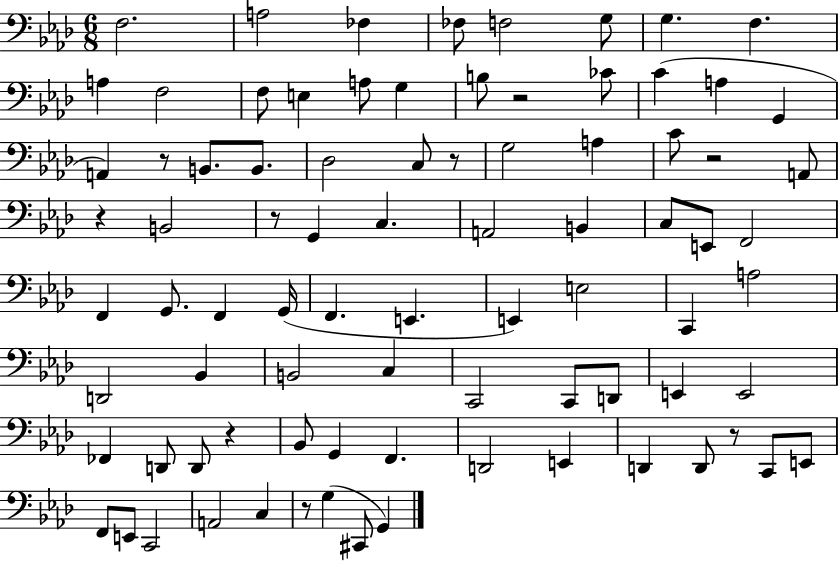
X:1
T:
M:6/8
L:1/8
K:Ab clef=bass
F,6 | =A,4 _F,2 | _F, =F,4 G, | G,3 F,3 |
=A,2 F,4 | F, =E,2 =A, G,2 | =B, z4 _C | (C2 =A,2 G,,2 |
=A,,2) z =B,,3/2 =B,,3/2 | D,4 C, z | G,4 =A,2 | C z4 =A,, |
z2 =B,,4 | z G,,2 C,3 | =A,,4 =B,,2 | C, =E,, F,,4 |
F,,2 G,,3/2 F,,2 (G,,/2 | F,,3 =E,,3 | =E,,2) =E,4 | C,,2 =A,4 |
=D,,4 B,,2 | =B,,4 C,2 | C,,4 C,, =D,, | =E,,2 =E,,4 |
_F,,2 =D,, =D,, z2 | B,, G,,2 F,,3 | =D,,4 =E,,2 | =D,,2 =D,, z C,, =E,, |
F,, =E,, C,,4 | =A,,4 C,2 | z (G,2 ^C,, G,,2) |]